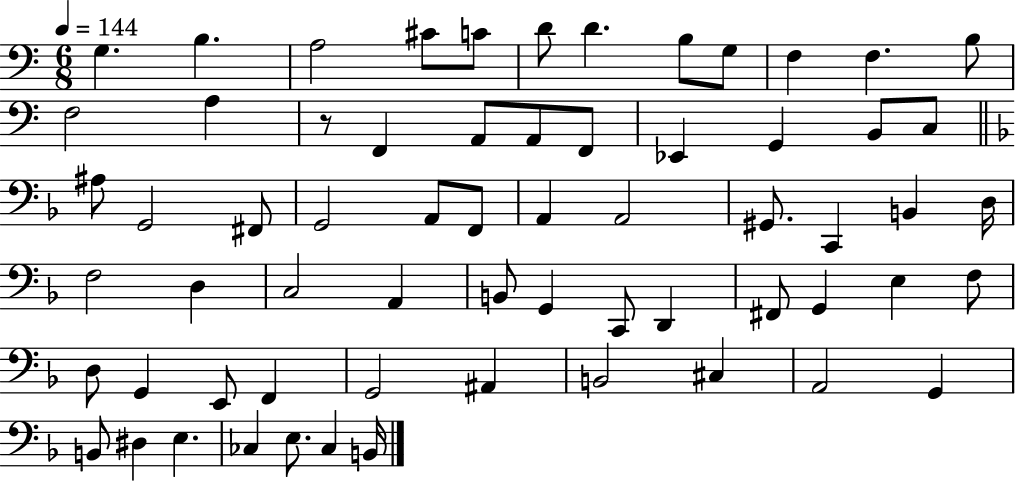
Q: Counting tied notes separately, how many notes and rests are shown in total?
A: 64